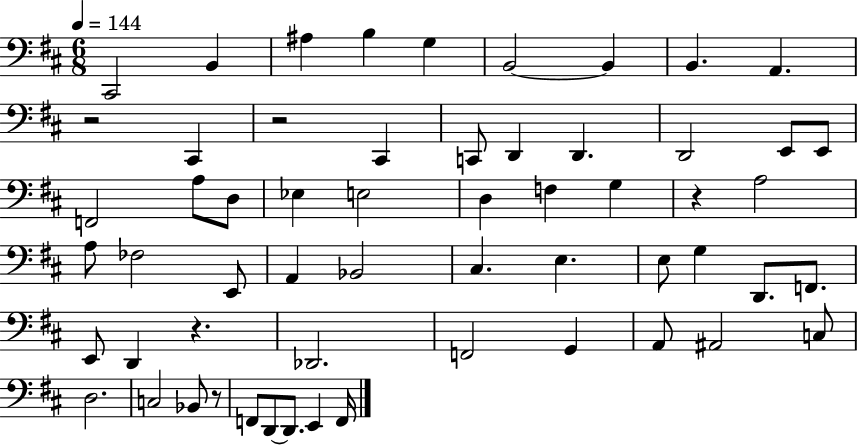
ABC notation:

X:1
T:
M:6/8
L:1/8
Q:1/4=144
K:D clef=bass
C,,4 B,,2 | ^A,2 B,2 G,2 | B,,4- B,,2 | B,,3 A,,3 |
z4 C,,2 | z4 C,,2 | =C,, D,,2 D,,3 | D,,4 E,, E,, |
=F,,4 A, D, | _E,2 =E,4 | D,2 =F,2 G,2 | z2 A,4 |
A, _F,4 E,, | A,,2 _B,,4 | C,3 E,3 | E, G,2 D,,3/2 =F,,3/2 |
E,, D,,2 z3 | _D,,6 | =F,,4 G,,2 | A,, ^A,,4 =C, |
D,6 | =C,4 _B,, z | =F,, D,,- D,,3/2 E,,2 =F,,/2 |]